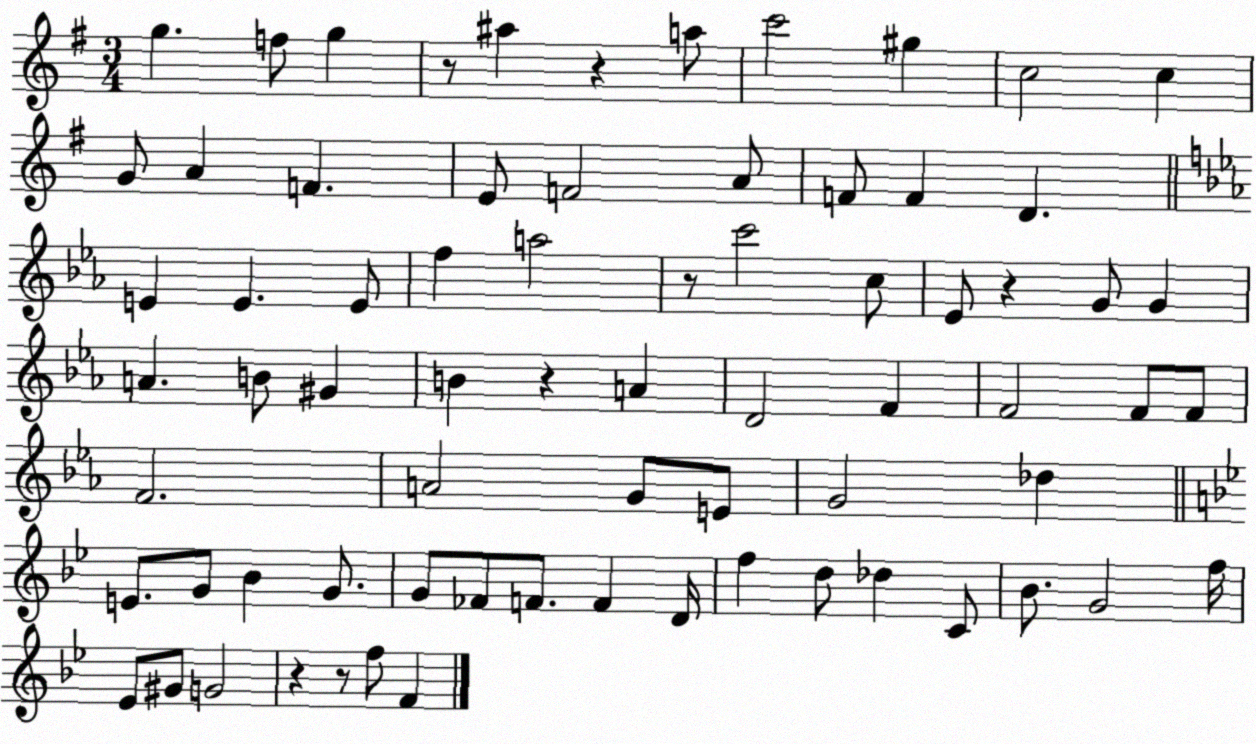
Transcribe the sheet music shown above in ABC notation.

X:1
T:
M:3/4
L:1/8
K:G
g3 =f g2 | z ^a2 z2 =a | c'4 ^g2 | c4 c2 |
G A2 =F3 | E =F4 A | =F =F2 D3 ||
K:Eb
=E2 =E3 =E | f2 =a4 | z c'4 c | E z2 G G2 |
=A3 =B ^G2 | =B2 z2 =A2 | D4 F2 | F4 F F |
F6 | =A4 G =E | G4 _d2 ||
K:Bb
=E3/2 G B2 G3/2 | G _F =F3/2 =F2 D/2 | f2 d _d2 C | B3/2 G4 f/2 |
E ^G =G4 | z2 z f F2 |]